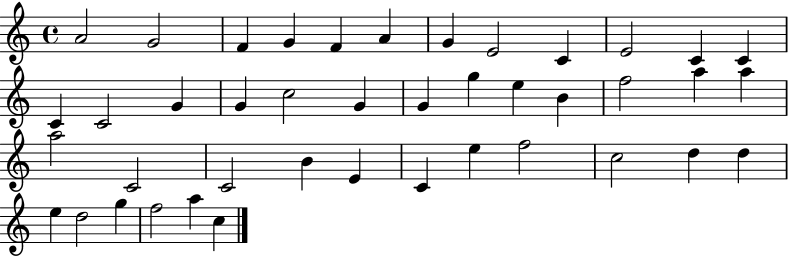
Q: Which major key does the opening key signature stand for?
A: C major